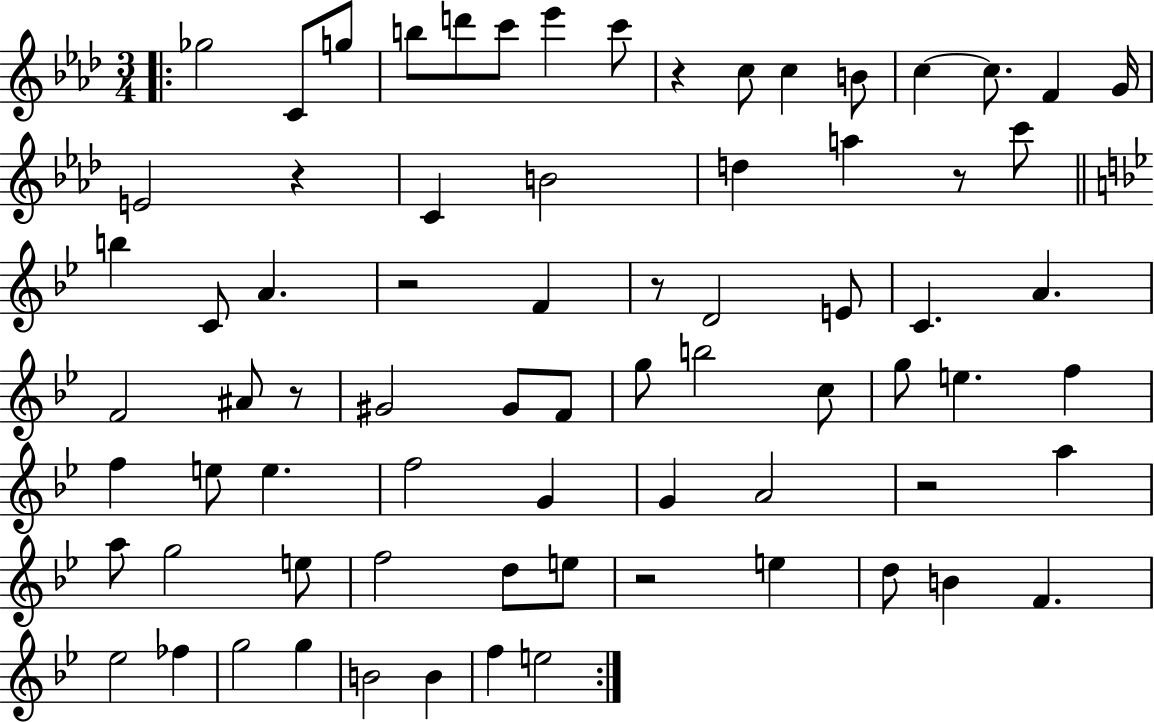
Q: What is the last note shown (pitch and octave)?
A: E5